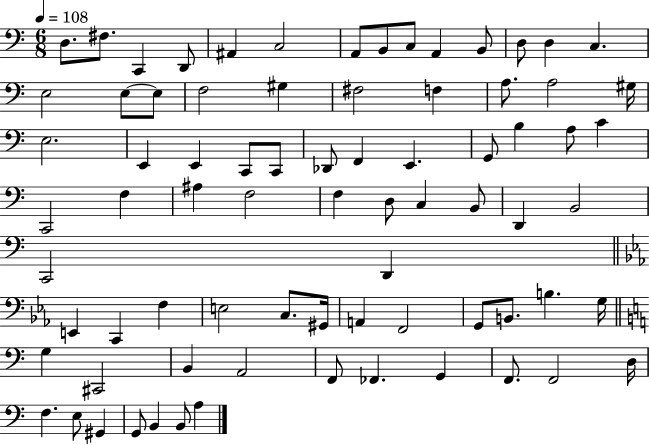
D3/e. F#3/e. C2/q D2/e A#2/q C3/h A2/e B2/e C3/e A2/q B2/e D3/e D3/q C3/q. E3/h E3/e E3/e F3/h G#3/q F#3/h F3/q A3/e. A3/h G#3/s E3/h. E2/q E2/q C2/e C2/e Db2/e F2/q E2/q. G2/e B3/q A3/e C4/q C2/h F3/q A#3/q F3/h F3/q D3/e C3/q B2/e D2/q B2/h C2/h D2/q E2/q C2/q F3/q E3/h C3/e. G#2/s A2/q F2/h G2/e B2/e. B3/q. G3/s G3/q C#2/h B2/q A2/h F2/e Fb2/q. G2/q F2/e. F2/h D3/s F3/q. E3/e G#2/q G2/e B2/q B2/e A3/q